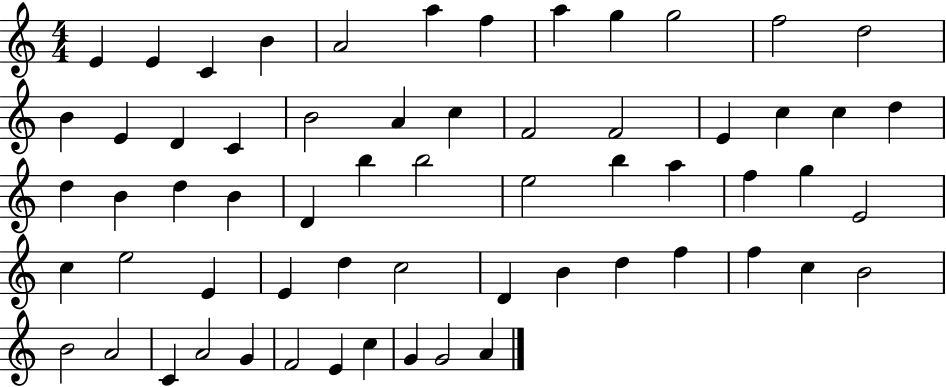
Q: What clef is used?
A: treble